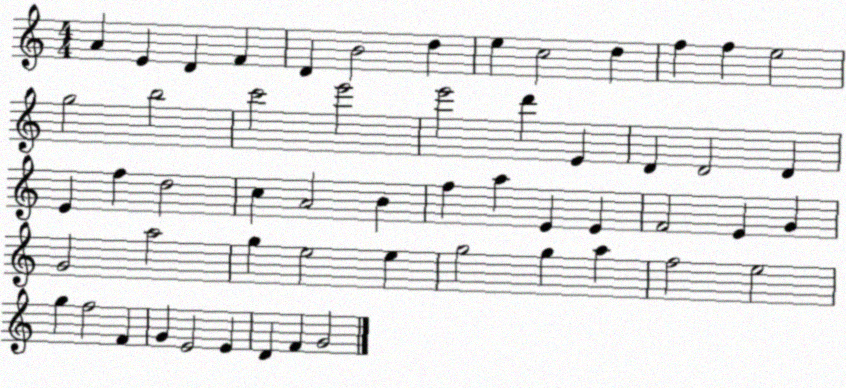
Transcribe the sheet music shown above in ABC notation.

X:1
T:
M:4/4
L:1/8
K:C
A2 E2 D2 F2 | D2 B4 d2 | e2 c4 d2 | f2 f2 e4 |
g4 b4 | c'4 e'4 | e'4 d'2 E2 | D2 D4 D2 |
E2 f2 d4 | c2 A4 B2 | f2 a2 E2 E2 | F4 E2 G2 |
G4 a4 | g2 e4 e2 | g4 g2 a2 | f4 e4 |
g2 f4 F2 | G2 E4 E2 | D2 F2 G4 |]